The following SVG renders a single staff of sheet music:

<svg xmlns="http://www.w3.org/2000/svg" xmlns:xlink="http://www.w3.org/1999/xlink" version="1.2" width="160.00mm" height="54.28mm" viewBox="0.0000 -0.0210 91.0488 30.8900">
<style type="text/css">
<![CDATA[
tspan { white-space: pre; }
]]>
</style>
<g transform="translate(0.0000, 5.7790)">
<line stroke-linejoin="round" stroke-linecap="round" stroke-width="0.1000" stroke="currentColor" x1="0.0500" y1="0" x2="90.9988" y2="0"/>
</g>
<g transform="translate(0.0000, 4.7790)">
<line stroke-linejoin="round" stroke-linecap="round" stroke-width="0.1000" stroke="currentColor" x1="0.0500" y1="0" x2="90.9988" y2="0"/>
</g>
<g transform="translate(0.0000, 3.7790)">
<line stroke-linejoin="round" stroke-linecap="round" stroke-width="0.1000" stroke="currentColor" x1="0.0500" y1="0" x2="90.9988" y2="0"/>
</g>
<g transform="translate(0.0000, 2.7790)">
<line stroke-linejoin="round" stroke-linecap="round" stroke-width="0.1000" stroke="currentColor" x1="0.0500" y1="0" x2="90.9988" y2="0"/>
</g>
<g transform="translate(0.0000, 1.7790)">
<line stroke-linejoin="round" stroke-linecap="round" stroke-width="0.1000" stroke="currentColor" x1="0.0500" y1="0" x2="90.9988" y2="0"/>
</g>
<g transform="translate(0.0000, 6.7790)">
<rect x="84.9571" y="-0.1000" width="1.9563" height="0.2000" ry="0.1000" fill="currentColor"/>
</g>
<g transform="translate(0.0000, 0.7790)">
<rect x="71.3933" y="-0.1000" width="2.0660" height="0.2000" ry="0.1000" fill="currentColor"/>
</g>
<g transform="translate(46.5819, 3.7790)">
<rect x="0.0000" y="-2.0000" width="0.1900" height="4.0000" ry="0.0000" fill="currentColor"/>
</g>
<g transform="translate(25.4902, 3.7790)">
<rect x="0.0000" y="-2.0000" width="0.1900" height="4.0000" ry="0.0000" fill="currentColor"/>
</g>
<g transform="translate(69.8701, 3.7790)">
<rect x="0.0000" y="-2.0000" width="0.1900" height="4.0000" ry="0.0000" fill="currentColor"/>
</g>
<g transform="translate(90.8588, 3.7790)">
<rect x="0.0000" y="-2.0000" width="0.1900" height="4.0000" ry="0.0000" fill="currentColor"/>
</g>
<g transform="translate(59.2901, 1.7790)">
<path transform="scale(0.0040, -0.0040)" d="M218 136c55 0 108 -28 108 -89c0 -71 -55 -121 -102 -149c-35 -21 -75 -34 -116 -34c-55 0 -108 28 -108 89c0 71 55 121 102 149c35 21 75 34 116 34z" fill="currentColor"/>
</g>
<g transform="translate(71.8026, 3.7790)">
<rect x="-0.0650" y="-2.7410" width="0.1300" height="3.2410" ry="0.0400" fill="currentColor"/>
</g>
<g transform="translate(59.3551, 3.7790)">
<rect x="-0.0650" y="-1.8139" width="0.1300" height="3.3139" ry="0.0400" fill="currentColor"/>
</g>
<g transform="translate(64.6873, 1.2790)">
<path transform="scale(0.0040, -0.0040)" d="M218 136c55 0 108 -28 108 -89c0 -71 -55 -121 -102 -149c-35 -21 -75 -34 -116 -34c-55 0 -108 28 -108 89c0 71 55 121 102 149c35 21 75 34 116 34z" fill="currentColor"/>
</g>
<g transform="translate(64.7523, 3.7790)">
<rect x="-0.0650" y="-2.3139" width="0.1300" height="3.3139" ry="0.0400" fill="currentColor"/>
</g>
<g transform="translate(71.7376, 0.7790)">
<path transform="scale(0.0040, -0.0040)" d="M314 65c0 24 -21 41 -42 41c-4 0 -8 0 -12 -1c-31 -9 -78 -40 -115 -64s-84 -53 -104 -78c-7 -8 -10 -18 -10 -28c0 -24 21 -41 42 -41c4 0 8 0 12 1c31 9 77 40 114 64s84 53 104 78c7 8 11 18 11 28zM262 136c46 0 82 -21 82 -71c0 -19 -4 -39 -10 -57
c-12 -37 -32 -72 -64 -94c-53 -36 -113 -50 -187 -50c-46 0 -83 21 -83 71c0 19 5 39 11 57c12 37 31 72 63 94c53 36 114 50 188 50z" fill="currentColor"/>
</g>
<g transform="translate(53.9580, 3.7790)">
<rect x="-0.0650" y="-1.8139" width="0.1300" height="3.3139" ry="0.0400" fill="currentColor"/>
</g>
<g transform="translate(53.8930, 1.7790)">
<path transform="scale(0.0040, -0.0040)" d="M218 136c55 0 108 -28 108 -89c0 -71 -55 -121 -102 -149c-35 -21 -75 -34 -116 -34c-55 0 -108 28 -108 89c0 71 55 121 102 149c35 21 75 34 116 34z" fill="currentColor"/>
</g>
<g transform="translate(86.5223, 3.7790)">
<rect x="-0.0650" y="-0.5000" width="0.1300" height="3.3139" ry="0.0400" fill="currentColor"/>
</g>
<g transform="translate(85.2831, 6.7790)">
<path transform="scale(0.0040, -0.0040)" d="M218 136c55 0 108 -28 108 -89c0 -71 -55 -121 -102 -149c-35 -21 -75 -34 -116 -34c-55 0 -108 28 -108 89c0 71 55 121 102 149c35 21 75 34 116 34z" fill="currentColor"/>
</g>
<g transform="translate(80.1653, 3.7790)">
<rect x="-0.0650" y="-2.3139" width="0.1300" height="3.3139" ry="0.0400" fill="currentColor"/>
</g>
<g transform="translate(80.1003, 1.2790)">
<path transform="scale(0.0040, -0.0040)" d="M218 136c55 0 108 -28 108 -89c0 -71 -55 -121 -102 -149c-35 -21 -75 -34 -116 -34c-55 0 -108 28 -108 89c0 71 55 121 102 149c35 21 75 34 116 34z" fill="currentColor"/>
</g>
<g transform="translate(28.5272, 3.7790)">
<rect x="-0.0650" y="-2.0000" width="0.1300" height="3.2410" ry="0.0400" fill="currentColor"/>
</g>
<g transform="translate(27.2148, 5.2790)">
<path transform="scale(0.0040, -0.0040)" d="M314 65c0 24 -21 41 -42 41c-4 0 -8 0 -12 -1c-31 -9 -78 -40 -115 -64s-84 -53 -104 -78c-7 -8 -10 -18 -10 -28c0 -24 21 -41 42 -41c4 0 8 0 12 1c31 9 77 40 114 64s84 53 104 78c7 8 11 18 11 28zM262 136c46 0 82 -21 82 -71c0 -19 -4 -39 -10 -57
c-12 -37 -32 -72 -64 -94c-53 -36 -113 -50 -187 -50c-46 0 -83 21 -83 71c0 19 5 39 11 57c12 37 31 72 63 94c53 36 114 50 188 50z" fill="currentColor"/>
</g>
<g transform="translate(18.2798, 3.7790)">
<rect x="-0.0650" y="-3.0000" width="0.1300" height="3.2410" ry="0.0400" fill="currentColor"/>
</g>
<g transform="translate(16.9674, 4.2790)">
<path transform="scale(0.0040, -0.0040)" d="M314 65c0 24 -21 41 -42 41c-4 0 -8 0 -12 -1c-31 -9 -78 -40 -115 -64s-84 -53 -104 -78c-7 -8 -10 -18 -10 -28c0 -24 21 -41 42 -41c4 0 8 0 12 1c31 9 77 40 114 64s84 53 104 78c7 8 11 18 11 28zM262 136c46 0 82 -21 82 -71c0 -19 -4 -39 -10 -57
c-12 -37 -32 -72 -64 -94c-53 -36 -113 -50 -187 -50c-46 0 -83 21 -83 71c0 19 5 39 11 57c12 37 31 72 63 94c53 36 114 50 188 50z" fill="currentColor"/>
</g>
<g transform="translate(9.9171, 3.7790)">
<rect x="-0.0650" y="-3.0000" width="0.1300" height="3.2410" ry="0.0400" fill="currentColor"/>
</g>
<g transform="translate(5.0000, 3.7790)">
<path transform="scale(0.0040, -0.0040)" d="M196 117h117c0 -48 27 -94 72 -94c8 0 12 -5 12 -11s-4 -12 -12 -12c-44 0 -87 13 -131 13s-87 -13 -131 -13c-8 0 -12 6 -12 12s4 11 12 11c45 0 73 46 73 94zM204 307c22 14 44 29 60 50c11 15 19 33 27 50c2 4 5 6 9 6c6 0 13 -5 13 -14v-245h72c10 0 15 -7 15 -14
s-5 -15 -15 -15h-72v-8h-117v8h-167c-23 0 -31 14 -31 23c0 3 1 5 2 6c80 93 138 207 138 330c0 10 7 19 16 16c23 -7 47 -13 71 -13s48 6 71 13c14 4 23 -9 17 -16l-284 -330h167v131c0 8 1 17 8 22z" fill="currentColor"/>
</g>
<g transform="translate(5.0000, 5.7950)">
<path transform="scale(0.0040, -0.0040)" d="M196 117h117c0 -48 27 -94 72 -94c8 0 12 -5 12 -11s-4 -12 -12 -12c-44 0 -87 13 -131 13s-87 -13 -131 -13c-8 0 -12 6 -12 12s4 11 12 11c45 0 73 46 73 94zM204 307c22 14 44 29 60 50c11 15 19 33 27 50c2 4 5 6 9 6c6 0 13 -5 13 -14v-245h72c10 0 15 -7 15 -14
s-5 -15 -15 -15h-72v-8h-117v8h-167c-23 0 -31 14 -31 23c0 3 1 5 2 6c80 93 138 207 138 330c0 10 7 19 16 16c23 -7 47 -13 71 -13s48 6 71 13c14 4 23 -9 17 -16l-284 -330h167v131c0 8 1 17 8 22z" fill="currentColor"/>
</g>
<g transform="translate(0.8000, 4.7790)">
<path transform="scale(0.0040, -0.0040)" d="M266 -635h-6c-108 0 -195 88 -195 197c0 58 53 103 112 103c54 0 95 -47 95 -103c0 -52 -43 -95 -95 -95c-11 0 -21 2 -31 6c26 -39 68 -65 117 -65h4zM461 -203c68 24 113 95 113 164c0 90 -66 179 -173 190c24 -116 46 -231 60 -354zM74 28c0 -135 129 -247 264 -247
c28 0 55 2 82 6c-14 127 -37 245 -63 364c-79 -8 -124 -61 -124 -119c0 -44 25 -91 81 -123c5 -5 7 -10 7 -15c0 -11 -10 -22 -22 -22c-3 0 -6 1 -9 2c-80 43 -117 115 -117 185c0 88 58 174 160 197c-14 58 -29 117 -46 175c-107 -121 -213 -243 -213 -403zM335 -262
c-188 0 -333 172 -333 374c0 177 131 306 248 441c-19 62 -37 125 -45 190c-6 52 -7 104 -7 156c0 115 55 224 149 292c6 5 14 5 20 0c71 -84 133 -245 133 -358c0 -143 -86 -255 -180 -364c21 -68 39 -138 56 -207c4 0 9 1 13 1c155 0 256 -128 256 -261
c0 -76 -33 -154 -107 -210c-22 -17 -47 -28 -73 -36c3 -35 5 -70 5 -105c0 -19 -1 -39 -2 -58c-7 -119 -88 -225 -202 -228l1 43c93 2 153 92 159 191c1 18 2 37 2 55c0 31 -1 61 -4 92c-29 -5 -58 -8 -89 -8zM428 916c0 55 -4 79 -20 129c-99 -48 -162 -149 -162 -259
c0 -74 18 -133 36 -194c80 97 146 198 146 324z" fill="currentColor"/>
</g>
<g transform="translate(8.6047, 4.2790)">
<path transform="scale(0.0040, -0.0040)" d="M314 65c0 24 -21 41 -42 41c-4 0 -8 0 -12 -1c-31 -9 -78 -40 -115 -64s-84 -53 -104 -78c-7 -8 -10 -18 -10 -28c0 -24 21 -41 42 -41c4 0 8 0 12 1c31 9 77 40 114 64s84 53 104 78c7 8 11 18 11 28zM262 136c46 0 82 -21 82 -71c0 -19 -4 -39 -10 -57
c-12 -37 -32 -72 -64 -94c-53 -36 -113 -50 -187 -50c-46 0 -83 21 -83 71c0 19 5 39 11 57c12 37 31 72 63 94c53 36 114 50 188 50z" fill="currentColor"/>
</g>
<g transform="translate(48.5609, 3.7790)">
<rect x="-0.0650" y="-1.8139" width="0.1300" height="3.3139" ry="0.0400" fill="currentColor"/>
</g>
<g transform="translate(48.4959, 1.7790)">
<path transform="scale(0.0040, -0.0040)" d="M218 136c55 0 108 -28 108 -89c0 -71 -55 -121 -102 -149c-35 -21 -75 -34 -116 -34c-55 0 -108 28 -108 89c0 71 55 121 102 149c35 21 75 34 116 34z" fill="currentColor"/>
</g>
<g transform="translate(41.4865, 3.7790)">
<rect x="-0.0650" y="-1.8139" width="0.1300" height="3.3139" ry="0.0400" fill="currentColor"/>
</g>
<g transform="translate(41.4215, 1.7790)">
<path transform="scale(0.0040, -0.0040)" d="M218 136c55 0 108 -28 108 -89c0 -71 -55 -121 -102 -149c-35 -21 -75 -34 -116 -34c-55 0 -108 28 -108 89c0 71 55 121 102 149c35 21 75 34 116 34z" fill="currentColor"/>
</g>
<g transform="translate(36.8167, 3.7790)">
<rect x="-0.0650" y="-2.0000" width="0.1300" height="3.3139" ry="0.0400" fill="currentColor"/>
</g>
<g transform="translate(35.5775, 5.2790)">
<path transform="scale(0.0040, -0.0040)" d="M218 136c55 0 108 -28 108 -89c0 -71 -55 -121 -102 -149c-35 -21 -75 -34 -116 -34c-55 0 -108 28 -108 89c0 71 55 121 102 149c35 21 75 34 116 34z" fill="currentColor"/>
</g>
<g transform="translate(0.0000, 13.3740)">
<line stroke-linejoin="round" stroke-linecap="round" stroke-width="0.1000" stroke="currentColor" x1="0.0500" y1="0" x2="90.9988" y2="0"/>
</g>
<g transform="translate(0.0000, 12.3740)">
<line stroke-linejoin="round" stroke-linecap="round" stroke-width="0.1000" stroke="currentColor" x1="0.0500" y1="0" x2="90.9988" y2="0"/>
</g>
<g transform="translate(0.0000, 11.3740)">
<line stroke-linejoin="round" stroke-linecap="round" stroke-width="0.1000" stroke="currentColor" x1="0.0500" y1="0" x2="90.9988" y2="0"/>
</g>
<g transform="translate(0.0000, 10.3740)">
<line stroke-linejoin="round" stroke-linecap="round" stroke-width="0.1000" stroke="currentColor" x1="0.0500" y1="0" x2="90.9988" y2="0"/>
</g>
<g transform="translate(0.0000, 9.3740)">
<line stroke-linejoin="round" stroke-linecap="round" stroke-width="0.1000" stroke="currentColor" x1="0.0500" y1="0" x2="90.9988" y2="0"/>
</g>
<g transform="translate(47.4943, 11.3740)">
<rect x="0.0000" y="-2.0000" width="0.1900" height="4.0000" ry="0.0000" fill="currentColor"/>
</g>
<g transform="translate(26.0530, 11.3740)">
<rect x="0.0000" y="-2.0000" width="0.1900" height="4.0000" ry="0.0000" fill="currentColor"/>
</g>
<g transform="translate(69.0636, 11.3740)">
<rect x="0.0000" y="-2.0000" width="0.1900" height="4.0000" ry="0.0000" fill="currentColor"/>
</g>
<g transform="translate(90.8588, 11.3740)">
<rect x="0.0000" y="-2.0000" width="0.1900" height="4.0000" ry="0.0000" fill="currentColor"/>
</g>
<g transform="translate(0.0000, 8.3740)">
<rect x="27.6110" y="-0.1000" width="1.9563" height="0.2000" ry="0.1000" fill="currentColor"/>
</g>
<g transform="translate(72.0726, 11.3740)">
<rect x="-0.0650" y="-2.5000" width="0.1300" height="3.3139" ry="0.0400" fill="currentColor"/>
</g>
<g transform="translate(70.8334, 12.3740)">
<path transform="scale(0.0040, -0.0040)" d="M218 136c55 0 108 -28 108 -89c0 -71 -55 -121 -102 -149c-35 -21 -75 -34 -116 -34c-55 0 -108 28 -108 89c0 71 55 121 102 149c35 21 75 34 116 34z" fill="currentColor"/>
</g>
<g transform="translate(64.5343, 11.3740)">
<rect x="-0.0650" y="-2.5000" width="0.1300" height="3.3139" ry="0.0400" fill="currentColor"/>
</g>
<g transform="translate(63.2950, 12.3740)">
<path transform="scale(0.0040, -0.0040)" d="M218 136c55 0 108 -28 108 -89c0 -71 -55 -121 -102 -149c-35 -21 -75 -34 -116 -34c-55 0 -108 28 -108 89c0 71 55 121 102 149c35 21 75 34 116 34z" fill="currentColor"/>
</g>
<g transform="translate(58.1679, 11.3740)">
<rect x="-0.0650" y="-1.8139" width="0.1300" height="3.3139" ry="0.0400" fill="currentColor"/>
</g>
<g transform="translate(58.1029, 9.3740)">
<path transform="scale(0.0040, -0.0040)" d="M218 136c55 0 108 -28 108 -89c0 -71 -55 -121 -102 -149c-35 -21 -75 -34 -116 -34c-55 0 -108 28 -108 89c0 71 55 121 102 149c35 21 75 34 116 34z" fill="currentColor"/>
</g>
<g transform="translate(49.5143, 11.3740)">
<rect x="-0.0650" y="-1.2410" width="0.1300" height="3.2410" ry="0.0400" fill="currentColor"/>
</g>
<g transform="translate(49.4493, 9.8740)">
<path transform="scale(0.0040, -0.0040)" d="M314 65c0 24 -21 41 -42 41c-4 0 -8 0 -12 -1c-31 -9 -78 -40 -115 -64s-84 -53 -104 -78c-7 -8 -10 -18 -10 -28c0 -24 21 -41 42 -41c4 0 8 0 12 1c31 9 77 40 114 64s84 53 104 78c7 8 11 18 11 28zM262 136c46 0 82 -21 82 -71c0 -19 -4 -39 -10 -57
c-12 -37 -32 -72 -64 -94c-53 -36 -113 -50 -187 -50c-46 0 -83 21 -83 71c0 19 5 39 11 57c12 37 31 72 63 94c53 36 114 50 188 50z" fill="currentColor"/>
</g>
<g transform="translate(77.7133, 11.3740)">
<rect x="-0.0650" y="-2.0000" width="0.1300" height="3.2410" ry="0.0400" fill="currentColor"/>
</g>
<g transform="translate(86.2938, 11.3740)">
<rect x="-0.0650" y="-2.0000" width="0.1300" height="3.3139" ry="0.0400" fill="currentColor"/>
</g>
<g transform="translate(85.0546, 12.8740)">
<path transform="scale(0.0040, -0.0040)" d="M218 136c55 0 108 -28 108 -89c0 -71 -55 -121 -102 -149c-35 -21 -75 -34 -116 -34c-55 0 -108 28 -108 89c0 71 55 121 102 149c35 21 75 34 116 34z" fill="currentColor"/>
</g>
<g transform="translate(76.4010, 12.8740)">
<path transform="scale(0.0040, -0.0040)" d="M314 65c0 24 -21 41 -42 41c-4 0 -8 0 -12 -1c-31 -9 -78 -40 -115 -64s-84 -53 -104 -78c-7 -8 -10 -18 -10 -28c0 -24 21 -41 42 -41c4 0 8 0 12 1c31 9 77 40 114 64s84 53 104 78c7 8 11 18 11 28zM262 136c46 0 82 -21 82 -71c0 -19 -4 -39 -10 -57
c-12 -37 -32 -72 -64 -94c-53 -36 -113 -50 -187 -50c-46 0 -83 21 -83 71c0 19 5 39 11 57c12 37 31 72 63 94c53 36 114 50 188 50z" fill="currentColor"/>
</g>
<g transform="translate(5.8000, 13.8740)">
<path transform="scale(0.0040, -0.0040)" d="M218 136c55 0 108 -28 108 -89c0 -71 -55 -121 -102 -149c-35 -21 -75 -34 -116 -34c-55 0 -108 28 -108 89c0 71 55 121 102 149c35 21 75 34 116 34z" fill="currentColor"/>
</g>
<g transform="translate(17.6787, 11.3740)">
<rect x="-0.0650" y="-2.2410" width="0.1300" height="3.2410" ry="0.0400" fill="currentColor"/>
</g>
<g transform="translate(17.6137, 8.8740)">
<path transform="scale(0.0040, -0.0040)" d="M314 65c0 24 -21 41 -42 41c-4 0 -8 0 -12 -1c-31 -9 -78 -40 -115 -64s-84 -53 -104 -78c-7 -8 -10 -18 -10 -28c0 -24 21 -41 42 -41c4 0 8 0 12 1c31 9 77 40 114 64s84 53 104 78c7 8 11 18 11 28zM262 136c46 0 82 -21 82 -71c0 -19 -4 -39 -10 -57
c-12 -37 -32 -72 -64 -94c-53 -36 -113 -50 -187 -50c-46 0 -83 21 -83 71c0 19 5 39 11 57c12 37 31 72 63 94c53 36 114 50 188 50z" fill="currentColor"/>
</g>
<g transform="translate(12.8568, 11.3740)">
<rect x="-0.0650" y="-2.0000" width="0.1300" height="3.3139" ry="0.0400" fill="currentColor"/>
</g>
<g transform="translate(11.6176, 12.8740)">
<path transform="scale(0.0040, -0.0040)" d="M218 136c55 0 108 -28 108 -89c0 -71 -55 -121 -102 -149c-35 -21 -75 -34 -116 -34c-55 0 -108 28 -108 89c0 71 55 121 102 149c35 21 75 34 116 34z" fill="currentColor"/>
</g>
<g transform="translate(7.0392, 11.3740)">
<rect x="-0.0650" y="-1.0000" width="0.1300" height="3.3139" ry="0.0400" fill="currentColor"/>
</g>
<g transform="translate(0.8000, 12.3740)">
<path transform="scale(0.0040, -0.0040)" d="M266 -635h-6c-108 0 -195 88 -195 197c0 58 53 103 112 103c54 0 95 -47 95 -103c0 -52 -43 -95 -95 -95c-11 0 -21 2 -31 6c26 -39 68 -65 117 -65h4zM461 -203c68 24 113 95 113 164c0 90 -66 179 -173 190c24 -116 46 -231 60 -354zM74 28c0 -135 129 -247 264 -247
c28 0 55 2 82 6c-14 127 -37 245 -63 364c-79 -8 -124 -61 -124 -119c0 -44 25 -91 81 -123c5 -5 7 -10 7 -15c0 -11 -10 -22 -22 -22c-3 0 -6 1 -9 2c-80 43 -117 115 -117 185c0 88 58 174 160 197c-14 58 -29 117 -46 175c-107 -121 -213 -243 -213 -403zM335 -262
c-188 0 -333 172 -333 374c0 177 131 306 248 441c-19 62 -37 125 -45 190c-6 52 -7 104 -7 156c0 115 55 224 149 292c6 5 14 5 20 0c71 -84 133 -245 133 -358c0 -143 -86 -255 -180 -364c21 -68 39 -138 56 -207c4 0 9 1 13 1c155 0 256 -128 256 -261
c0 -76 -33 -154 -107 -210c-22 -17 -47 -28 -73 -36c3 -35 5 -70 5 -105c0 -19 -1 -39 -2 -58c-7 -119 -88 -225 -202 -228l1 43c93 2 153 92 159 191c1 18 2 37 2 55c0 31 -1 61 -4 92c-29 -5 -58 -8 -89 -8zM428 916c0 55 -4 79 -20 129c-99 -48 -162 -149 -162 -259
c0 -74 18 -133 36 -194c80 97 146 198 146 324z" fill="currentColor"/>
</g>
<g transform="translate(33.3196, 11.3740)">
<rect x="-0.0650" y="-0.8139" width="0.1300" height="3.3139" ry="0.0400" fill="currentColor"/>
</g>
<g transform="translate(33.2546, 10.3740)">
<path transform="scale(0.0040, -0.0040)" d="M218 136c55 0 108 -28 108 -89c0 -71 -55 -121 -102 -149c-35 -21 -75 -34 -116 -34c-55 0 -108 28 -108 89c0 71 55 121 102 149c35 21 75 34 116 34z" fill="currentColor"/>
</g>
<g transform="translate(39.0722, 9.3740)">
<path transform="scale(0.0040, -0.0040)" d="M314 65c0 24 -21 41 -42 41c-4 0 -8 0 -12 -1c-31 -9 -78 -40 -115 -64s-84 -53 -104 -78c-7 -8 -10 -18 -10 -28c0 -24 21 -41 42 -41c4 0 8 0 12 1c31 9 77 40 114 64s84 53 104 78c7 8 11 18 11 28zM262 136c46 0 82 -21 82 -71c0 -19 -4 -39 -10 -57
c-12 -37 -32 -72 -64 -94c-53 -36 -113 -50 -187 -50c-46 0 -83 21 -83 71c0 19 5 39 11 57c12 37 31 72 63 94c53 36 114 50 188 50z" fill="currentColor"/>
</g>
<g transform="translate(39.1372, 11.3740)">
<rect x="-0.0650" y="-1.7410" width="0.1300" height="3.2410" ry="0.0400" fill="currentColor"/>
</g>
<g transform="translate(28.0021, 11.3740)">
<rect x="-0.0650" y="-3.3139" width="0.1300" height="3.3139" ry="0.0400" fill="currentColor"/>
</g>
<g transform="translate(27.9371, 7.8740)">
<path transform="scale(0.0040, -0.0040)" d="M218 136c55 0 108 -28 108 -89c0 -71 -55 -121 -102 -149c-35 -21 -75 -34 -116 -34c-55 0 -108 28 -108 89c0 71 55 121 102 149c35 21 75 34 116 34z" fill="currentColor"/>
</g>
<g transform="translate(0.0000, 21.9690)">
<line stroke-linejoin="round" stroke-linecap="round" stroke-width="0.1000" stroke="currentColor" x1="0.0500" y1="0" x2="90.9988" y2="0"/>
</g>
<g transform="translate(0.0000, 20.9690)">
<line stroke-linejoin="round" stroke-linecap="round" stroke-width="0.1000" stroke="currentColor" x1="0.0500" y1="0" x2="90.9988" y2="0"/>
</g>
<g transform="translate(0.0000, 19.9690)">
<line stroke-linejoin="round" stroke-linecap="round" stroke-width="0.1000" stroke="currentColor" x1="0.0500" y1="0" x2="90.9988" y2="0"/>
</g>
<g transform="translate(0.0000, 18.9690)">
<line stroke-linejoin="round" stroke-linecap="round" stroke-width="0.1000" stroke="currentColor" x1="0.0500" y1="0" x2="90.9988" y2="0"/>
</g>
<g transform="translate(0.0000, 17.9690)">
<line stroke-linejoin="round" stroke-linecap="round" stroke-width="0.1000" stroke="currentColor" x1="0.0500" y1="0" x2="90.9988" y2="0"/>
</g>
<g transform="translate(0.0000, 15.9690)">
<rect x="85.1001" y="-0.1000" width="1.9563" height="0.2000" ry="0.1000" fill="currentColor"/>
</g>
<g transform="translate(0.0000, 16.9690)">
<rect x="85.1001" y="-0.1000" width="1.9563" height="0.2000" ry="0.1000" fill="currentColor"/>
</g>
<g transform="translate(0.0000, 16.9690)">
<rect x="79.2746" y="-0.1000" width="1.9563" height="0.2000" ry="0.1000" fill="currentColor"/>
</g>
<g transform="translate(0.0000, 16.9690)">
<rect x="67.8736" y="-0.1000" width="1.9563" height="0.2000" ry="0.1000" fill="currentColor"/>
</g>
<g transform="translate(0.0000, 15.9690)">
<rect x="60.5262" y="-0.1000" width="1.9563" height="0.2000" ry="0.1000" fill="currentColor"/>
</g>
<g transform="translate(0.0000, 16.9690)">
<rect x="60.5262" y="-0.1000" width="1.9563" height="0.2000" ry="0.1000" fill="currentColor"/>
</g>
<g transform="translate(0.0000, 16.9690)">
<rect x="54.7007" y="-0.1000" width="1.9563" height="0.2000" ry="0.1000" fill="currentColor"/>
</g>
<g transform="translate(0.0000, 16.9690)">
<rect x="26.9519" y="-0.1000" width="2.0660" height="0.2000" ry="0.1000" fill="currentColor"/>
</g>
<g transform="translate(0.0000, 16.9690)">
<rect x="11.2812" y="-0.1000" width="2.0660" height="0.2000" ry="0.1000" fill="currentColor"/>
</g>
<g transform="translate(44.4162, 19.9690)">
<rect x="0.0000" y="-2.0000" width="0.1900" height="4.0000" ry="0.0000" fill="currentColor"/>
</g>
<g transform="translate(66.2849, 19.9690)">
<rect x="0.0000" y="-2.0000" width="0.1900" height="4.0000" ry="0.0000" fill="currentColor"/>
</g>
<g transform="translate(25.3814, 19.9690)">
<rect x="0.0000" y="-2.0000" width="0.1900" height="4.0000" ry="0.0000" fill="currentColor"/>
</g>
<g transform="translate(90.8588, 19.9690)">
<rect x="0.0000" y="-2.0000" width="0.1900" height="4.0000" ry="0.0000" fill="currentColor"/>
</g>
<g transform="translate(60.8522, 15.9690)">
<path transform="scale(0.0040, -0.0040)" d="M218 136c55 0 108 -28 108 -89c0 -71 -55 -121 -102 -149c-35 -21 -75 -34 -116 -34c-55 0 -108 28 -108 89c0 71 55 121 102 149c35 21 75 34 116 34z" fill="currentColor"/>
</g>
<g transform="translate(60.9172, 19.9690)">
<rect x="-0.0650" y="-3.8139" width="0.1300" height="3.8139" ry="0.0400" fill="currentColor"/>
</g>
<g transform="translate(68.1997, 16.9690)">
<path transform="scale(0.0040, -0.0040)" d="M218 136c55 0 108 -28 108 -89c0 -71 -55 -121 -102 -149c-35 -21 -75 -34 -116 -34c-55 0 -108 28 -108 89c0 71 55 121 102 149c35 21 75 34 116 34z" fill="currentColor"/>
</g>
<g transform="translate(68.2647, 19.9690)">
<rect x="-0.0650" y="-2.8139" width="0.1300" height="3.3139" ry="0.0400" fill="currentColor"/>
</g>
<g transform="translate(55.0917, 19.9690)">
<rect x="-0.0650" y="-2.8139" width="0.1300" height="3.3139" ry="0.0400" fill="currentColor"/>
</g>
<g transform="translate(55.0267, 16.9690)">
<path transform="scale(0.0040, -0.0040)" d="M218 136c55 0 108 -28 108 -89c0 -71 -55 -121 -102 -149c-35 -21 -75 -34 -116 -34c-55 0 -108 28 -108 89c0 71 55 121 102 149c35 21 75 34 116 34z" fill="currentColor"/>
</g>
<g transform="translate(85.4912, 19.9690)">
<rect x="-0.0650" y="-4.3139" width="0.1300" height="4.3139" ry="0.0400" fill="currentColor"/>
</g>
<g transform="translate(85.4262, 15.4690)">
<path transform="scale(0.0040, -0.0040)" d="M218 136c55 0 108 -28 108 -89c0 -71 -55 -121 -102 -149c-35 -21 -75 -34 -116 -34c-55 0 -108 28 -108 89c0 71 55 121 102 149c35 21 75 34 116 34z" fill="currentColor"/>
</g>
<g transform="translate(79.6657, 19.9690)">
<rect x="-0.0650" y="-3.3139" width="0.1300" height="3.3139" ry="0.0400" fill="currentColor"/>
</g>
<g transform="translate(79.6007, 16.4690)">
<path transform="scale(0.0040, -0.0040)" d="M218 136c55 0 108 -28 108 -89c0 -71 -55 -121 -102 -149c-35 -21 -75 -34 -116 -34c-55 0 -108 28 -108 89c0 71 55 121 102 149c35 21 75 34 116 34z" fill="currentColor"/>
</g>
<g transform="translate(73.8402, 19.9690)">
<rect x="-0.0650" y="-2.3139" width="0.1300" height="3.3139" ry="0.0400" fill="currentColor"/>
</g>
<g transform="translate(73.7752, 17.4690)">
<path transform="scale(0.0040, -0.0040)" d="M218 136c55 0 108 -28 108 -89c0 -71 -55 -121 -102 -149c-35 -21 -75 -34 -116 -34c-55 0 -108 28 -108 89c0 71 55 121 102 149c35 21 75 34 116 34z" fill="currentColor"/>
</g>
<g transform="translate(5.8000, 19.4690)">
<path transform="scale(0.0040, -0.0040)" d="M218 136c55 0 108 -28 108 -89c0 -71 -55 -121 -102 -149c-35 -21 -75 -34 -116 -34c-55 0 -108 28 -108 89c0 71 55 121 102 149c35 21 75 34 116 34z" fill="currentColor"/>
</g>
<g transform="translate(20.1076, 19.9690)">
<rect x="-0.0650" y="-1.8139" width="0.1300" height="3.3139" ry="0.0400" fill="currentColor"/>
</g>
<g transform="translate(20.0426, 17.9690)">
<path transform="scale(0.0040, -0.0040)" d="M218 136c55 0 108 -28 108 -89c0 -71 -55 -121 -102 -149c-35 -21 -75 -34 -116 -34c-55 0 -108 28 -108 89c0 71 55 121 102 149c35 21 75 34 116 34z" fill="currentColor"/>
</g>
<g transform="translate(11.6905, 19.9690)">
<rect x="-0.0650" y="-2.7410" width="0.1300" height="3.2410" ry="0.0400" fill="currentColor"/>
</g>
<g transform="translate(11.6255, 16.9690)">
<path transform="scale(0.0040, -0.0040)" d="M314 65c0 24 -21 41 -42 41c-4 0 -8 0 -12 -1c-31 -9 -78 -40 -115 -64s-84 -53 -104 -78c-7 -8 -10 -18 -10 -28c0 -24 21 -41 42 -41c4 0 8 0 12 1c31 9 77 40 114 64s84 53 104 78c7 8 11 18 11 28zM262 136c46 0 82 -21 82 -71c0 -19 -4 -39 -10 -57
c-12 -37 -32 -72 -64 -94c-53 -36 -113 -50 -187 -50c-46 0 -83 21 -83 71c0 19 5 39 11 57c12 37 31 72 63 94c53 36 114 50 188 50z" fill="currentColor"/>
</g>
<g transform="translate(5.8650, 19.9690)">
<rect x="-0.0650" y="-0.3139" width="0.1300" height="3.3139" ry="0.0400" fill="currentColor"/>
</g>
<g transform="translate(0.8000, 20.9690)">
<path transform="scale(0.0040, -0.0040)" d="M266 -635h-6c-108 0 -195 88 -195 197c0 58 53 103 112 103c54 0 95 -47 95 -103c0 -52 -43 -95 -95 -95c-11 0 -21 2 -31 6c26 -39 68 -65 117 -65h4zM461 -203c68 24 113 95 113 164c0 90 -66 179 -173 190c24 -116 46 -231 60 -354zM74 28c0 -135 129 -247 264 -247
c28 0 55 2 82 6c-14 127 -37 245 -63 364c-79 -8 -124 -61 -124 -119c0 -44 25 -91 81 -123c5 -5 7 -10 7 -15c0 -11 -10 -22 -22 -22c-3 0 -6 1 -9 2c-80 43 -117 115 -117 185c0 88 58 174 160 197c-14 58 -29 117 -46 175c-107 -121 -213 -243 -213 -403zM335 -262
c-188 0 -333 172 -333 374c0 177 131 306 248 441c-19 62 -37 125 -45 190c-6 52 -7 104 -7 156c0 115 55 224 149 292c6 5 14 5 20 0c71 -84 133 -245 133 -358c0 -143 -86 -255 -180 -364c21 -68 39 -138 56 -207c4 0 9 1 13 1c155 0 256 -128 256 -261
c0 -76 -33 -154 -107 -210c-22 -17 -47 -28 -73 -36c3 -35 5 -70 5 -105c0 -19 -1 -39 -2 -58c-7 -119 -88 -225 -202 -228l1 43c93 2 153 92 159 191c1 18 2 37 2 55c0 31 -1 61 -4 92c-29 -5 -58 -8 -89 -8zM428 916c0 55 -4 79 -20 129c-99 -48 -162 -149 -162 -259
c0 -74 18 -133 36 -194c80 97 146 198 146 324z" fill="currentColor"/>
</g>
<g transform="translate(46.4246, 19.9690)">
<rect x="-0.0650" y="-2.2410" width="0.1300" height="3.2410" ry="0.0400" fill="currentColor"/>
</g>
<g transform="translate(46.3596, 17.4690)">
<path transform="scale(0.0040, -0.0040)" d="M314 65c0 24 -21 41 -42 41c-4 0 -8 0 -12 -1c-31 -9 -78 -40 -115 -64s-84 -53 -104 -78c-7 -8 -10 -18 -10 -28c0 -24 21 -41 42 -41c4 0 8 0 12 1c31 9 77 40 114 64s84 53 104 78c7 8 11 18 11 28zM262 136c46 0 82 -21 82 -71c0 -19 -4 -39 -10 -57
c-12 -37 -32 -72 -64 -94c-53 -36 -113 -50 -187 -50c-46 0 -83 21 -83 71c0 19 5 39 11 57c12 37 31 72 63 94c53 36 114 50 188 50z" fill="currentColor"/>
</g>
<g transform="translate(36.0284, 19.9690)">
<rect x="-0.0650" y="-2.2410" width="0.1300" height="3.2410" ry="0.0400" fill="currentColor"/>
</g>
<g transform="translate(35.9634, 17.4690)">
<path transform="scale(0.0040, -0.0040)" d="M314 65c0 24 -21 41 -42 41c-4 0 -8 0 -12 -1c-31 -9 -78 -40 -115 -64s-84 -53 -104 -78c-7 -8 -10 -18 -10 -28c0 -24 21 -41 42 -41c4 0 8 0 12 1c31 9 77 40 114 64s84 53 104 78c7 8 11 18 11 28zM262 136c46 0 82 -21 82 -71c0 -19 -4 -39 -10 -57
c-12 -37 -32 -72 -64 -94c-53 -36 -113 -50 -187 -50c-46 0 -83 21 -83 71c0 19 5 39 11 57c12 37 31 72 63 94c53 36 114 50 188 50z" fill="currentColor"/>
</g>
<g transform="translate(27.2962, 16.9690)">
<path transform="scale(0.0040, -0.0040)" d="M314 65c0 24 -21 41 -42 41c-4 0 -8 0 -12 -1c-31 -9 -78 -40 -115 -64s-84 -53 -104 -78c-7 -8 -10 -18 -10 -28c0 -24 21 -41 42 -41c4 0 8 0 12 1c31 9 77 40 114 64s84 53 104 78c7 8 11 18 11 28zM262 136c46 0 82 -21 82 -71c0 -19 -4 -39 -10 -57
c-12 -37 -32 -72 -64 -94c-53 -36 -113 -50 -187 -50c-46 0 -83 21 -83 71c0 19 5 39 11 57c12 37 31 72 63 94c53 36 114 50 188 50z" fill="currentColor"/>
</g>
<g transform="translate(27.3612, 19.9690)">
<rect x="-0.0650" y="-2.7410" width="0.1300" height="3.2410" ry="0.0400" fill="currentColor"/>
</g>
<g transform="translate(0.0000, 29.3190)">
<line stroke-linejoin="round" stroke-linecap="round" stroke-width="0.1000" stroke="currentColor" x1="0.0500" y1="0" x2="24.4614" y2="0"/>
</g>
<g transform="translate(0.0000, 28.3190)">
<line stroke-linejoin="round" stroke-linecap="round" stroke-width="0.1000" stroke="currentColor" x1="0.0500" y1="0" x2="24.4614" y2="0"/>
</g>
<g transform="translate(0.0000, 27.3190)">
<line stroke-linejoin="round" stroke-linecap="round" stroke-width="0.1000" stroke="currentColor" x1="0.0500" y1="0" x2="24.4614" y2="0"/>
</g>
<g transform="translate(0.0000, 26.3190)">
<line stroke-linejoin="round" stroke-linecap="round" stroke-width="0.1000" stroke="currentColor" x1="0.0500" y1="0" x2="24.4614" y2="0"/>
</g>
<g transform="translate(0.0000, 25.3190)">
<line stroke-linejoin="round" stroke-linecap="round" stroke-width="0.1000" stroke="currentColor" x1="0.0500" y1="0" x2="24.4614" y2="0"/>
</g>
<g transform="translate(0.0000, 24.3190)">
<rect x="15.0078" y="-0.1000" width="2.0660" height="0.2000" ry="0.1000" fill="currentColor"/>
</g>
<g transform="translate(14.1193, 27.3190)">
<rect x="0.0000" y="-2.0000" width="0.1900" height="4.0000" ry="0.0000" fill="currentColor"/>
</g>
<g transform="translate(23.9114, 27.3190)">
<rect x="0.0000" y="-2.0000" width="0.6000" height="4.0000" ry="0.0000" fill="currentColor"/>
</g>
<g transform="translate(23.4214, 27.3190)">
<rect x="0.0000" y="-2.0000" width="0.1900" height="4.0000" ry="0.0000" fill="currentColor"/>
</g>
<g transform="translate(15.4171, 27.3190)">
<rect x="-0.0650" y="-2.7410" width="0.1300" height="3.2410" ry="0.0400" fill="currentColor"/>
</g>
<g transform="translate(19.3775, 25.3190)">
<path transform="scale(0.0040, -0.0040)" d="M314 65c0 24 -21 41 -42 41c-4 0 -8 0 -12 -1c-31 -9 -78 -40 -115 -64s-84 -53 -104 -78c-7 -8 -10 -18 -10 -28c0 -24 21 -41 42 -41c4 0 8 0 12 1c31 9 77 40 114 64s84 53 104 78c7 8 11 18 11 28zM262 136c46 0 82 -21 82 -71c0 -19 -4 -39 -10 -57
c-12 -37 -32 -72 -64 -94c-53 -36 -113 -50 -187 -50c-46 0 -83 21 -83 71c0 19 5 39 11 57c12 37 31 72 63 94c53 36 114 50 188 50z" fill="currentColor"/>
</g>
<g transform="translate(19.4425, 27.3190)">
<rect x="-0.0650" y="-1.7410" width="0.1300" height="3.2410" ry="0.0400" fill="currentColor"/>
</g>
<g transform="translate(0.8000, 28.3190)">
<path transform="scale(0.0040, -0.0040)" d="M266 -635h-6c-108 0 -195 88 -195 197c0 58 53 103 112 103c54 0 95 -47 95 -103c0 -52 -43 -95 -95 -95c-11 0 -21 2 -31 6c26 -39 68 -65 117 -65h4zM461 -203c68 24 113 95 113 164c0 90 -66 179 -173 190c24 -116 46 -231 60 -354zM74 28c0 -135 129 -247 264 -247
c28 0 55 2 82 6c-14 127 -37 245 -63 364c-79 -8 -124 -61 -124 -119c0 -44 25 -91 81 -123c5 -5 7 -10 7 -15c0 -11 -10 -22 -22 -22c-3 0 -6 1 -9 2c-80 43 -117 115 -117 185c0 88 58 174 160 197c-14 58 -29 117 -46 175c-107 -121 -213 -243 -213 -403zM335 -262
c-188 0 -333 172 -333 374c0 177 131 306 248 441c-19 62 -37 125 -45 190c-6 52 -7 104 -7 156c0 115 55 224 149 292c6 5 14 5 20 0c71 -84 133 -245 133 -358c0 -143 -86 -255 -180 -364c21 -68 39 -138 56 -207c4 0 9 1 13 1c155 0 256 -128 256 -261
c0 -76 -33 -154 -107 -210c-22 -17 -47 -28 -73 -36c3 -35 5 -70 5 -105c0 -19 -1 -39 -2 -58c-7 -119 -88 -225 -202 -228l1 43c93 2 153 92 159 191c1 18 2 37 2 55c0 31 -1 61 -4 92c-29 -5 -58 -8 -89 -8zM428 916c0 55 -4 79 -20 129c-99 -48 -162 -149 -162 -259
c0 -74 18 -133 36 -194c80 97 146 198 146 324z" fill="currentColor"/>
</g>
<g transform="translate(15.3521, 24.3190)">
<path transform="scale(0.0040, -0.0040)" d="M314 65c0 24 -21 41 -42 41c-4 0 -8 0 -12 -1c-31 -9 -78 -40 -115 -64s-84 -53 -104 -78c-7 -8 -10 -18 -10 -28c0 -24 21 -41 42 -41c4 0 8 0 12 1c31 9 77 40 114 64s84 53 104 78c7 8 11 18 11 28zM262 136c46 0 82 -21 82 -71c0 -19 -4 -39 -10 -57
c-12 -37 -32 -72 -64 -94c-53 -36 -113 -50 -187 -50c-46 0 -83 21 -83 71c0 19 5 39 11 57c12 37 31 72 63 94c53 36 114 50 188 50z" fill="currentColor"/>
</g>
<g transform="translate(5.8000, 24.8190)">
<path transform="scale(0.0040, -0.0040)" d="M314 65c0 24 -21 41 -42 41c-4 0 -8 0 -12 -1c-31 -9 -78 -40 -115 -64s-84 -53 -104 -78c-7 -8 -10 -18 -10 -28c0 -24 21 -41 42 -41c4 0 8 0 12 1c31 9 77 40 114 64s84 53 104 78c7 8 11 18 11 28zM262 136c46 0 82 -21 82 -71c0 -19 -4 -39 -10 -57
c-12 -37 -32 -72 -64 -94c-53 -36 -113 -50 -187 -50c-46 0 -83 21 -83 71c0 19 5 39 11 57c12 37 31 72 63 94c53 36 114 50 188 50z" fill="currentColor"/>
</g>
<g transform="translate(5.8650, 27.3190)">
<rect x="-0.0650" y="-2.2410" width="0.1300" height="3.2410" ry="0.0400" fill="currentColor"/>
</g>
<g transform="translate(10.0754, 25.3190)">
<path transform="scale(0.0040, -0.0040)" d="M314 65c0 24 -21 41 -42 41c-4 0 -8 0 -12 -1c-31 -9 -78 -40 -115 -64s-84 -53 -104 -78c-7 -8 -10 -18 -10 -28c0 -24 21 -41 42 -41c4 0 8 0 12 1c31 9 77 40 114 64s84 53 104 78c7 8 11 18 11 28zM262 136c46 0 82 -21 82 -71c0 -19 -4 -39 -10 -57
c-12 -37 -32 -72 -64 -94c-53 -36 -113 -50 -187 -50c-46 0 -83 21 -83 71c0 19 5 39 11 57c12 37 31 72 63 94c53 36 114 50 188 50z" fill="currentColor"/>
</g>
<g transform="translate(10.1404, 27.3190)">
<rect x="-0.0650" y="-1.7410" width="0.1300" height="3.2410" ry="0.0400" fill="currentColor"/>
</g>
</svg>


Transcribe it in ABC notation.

X:1
T:
M:4/4
L:1/8
K:C
A4 A4 | F4 F2 f2 | f2 f2 f2 g2 | a4 g2 C2 |
D2 F2 g4 | b2 d2 f4 | e4 f2 G2 | G2 F4 F2 |
c2 a4 f2 | a4 g4 | g4 a2 c'2 | a2 g2 b2 d'2 |
g4 f4 | a4 f4 |]